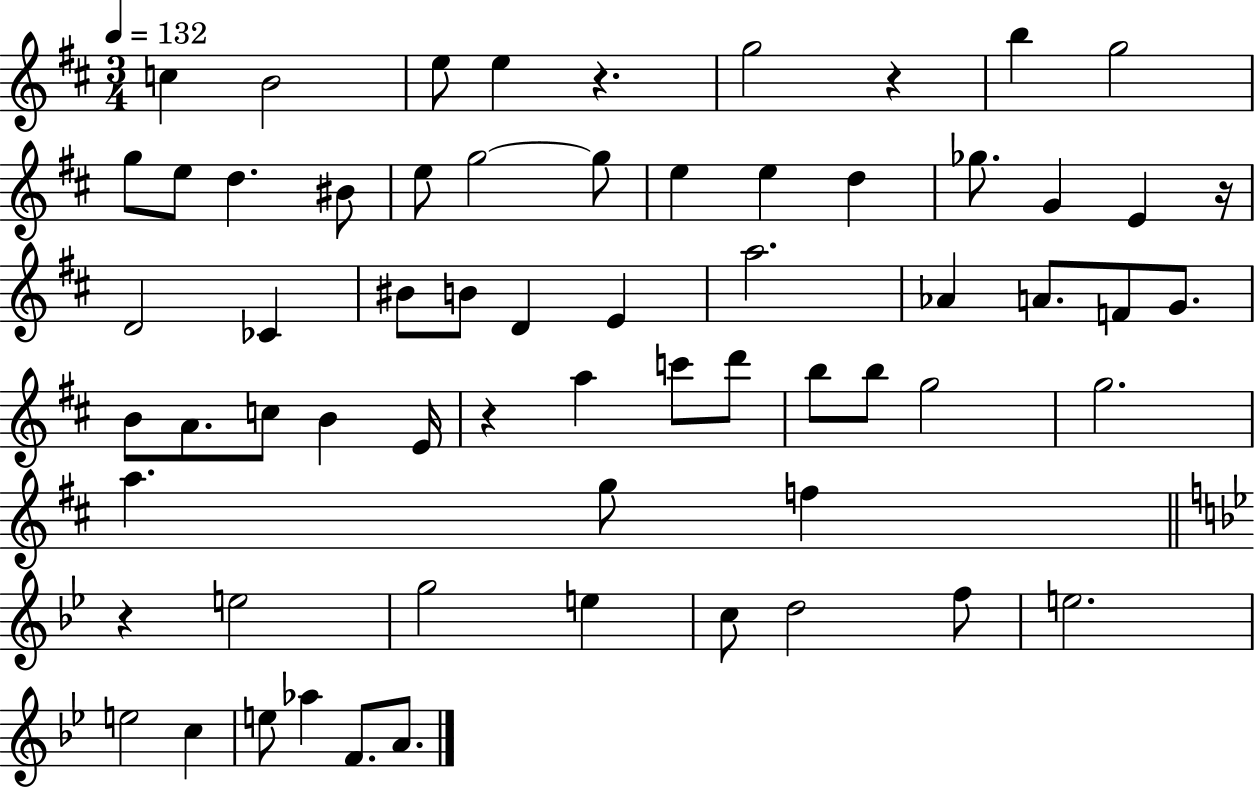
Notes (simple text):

C5/q B4/h E5/e E5/q R/q. G5/h R/q B5/q G5/h G5/e E5/e D5/q. B#4/e E5/e G5/h G5/e E5/q E5/q D5/q Gb5/e. G4/q E4/q R/s D4/h Cb4/q B#4/e B4/e D4/q E4/q A5/h. Ab4/q A4/e. F4/e G4/e. B4/e A4/e. C5/e B4/q E4/s R/q A5/q C6/e D6/e B5/e B5/e G5/h G5/h. A5/q. G5/e F5/q R/q E5/h G5/h E5/q C5/e D5/h F5/e E5/h. E5/h C5/q E5/e Ab5/q F4/e. A4/e.